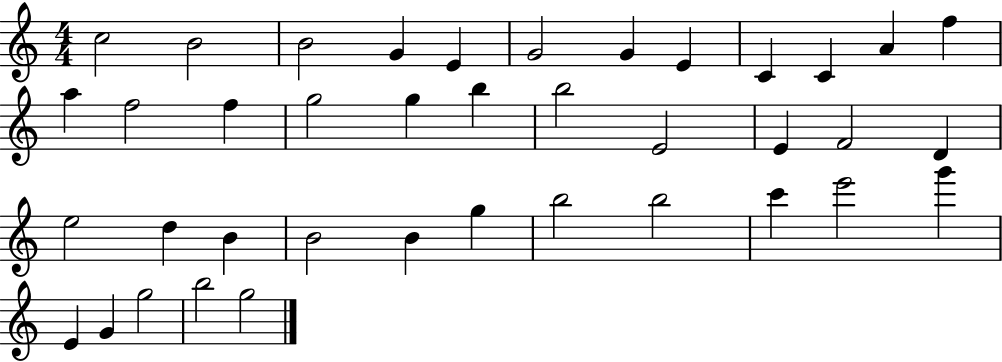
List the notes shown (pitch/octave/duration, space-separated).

C5/h B4/h B4/h G4/q E4/q G4/h G4/q E4/q C4/q C4/q A4/q F5/q A5/q F5/h F5/q G5/h G5/q B5/q B5/h E4/h E4/q F4/h D4/q E5/h D5/q B4/q B4/h B4/q G5/q B5/h B5/h C6/q E6/h G6/q E4/q G4/q G5/h B5/h G5/h